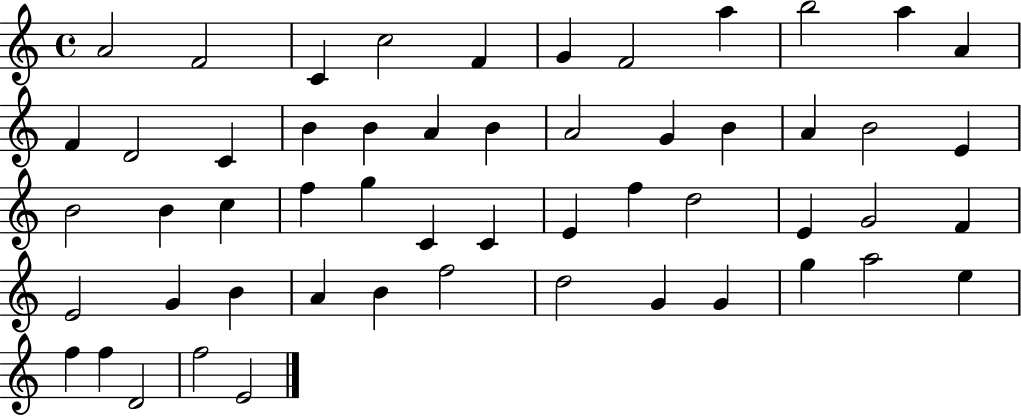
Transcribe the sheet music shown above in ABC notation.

X:1
T:
M:C
L:1/8
K:C
A4 F4 | C2 c4 F2 | G2 F4 a2 | b4 a2 A2 |
F2 D4 C2 | B2 B2 A2 B2 | A4 G2 B2 | A2 B4 E2 |
B4 B2 c2 | f2 g2 C2 C2 | E2 f2 d4 | E2 G4 F2 |
E4 G2 B2 | A2 B2 f4 | d4 G2 G2 | g2 a4 e2 |
f2 f2 D4 | f4 E4 |]